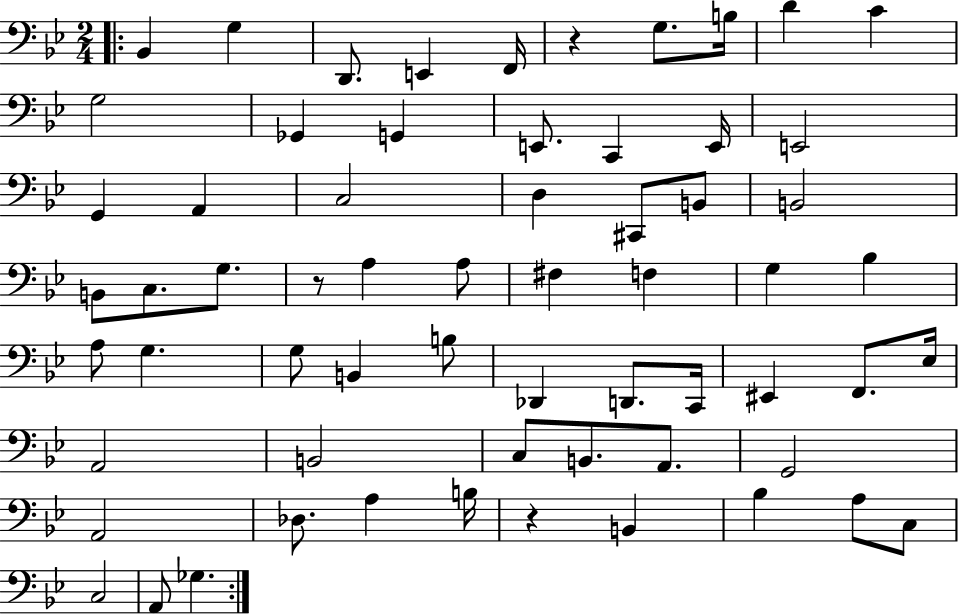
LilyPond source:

{
  \clef bass
  \numericTimeSignature
  \time 2/4
  \key bes \major
  \repeat volta 2 { \bar ".|:" bes,4 g4 | d,8. e,4 f,16 | r4 g8. b16 | d'4 c'4 | \break g2 | ges,4 g,4 | e,8. c,4 e,16 | e,2 | \break g,4 a,4 | c2 | d4 cis,8 b,8 | b,2 | \break b,8 c8. g8. | r8 a4 a8 | fis4 f4 | g4 bes4 | \break a8 g4. | g8 b,4 b8 | des,4 d,8. c,16 | eis,4 f,8. ees16 | \break a,2 | b,2 | c8 b,8. a,8. | g,2 | \break a,2 | des8. a4 b16 | r4 b,4 | bes4 a8 c8 | \break c2 | a,8 ges4. | }
}